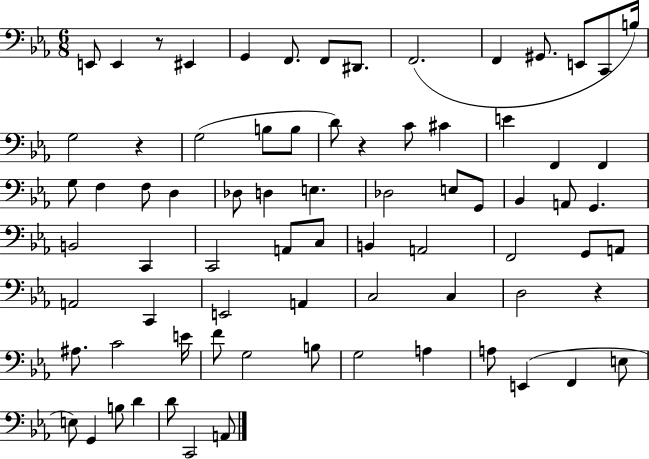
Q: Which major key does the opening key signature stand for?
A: Eb major